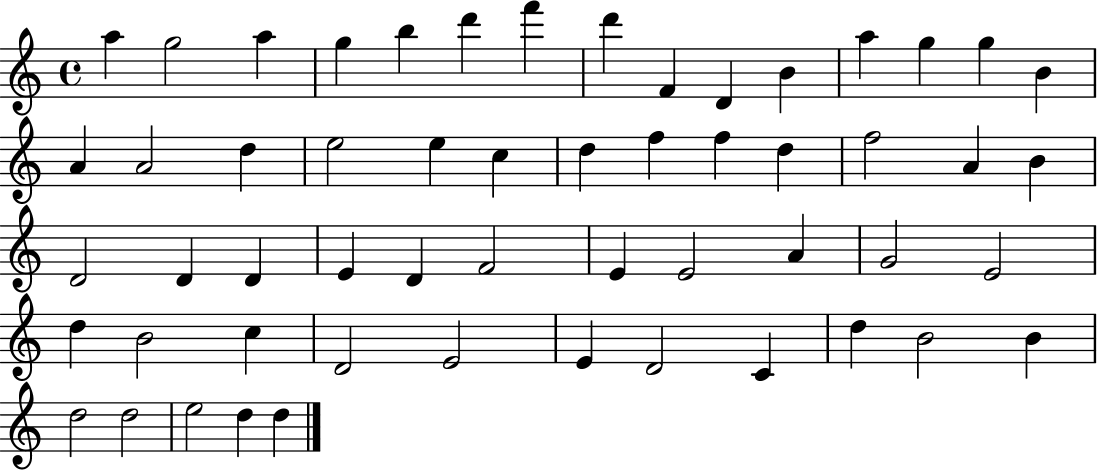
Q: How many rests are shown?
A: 0